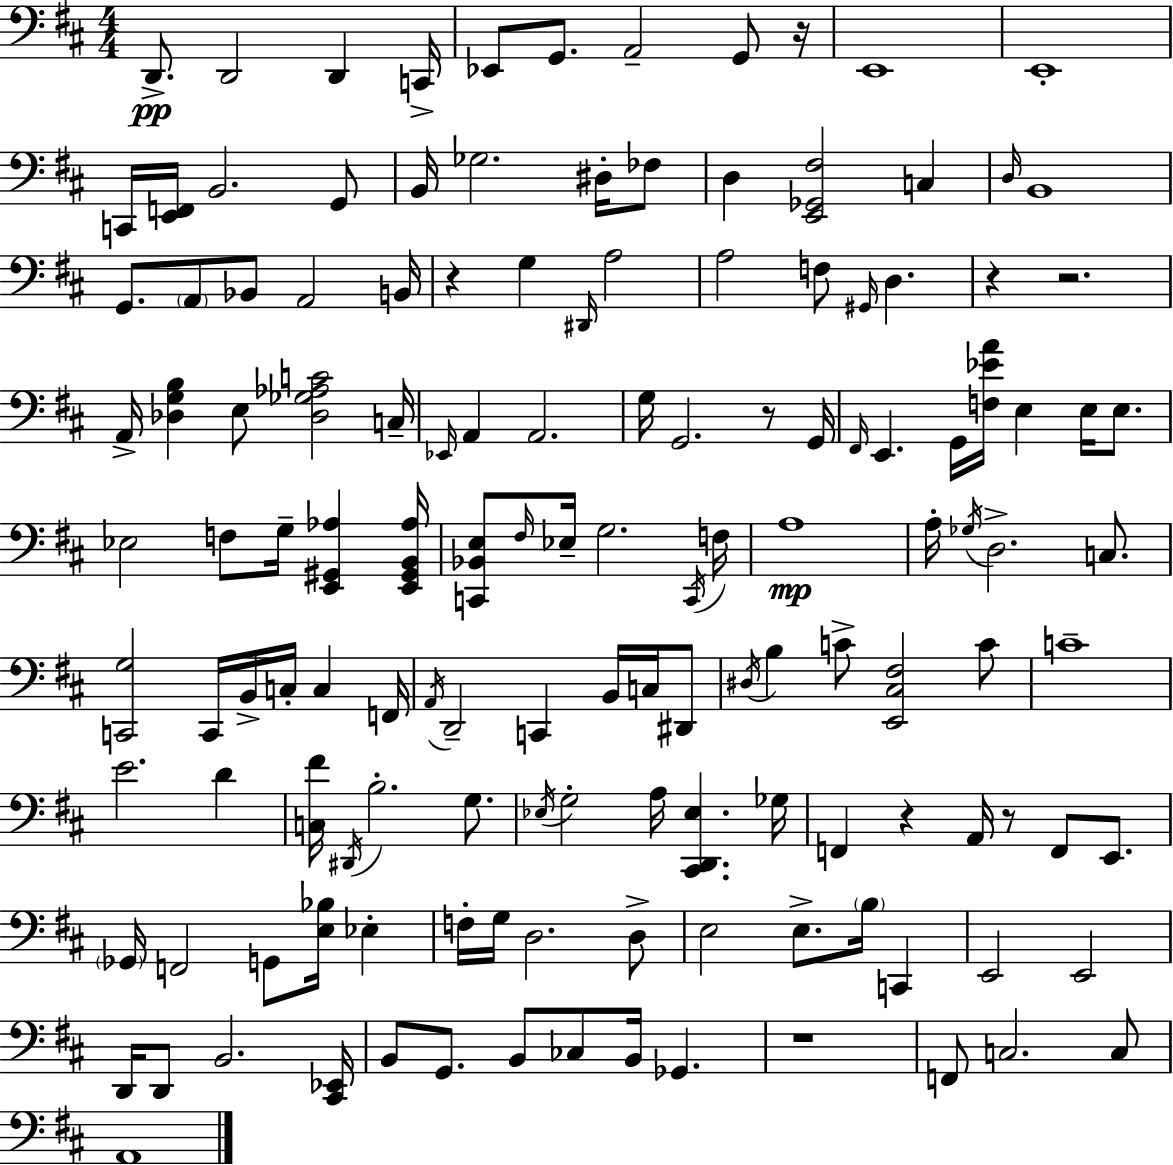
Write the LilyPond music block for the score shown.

{
  \clef bass
  \numericTimeSignature
  \time 4/4
  \key d \major
  d,8.->\pp d,2 d,4 c,16-> | ees,8 g,8. a,2-- g,8 r16 | e,1 | e,1-. | \break c,16 <e, f,>16 b,2. g,8 | b,16 ges2. dis16-. fes8 | d4 <e, ges, fis>2 c4 | \grace { d16 } b,1 | \break g,8. \parenthesize a,8 bes,8 a,2 b,16 | r4 g4 \grace { dis,16 } a2 | a2 f8 \grace { gis,16 } d4. | r4 r2. | \break a,16-> <des g b>4 e8 <des ges aes c'>2 c16-- | \grace { ees,16 } a,4 a,2. | g16 g,2. r8 g,16 | \grace { fis,16 } e,4. g,16 <f ees' a'>16 e4 e16 e8. | \break ees2 f8 g16-- <e, gis, aes>4 <e, gis, b, aes>16 | <c, bes, e>8 \grace { fis16 } ees16-- g2. \acciaccatura { c,16 } f16 | a1\mp | a16-. \acciaccatura { ges16 } d2.-> c8. | \break <c, g>2 c,16 b,16-> c16-. c4 f,16 | \acciaccatura { a,16 } d,2-- c,4 b,16 c16 dis,8 | \acciaccatura { dis16 } b4 c'8-> <e, cis fis>2 c'8 | c'1-- | \break e'2. d'4 | <c fis'>16 \acciaccatura { dis,16 } b2.-. g8. | \acciaccatura { ees16 } g2-. a16 <cis, d, ees>4. ges16 | f,4 r4 a,16 r8 f,8 e,8. | \break \parenthesize ges,16 f,2 g,8 <e bes>16 ees4-. | f16-. g16 d2. d8-> | e2 e8.-> \parenthesize b16 c,4 | e,2 e,2 | \break d,16 d,8 b,2. <cis, ees,>16 | b,8 g,8. b,8 ces8 b,16 ges,4. | r1 | f,8 c2. c8 | \break a,1 | \bar "|."
}